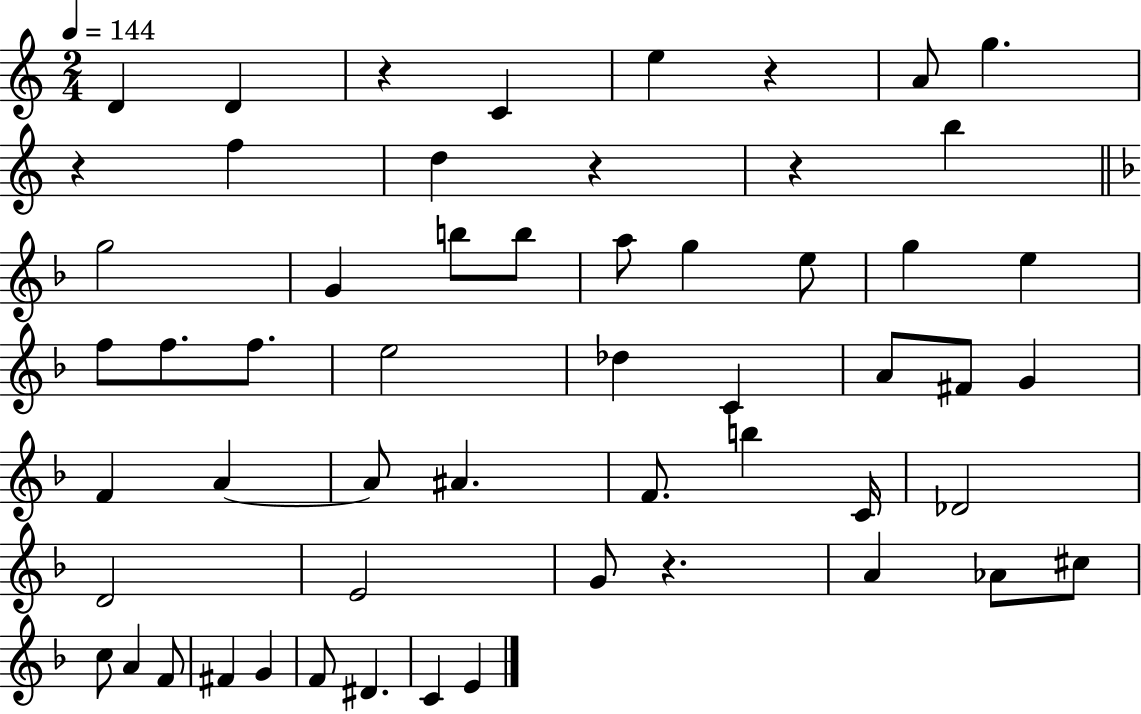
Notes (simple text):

D4/q D4/q R/q C4/q E5/q R/q A4/e G5/q. R/q F5/q D5/q R/q R/q B5/q G5/h G4/q B5/e B5/e A5/e G5/q E5/e G5/q E5/q F5/e F5/e. F5/e. E5/h Db5/q C4/q A4/e F#4/e G4/q F4/q A4/q A4/e A#4/q. F4/e. B5/q C4/s Db4/h D4/h E4/h G4/e R/q. A4/q Ab4/e C#5/e C5/e A4/q F4/e F#4/q G4/q F4/e D#4/q. C4/q E4/q